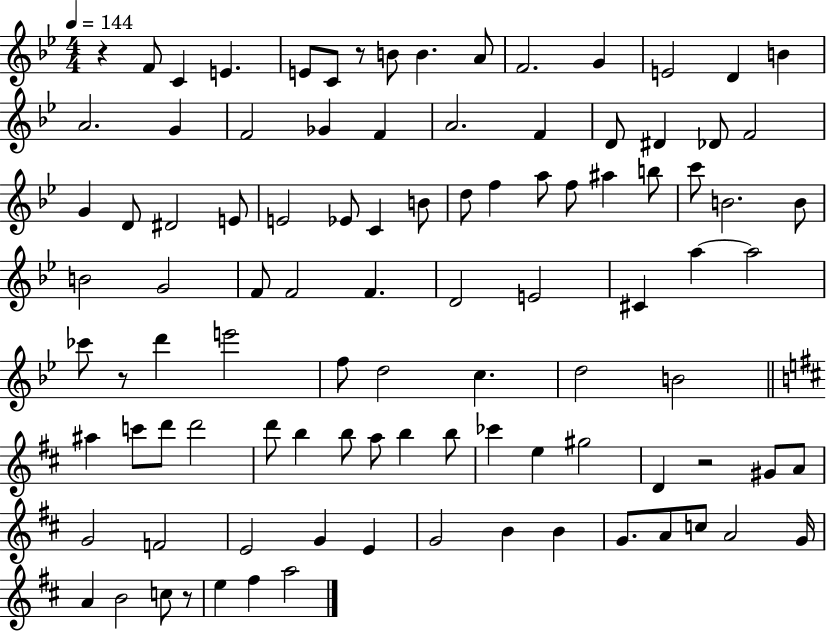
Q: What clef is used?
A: treble